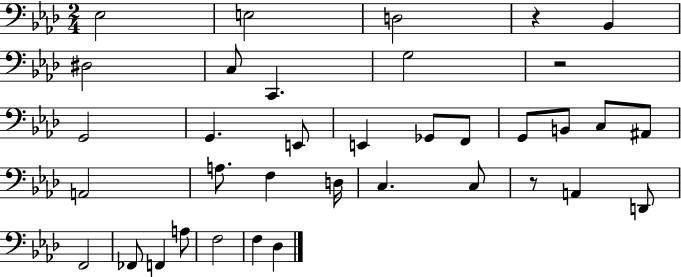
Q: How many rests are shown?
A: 3